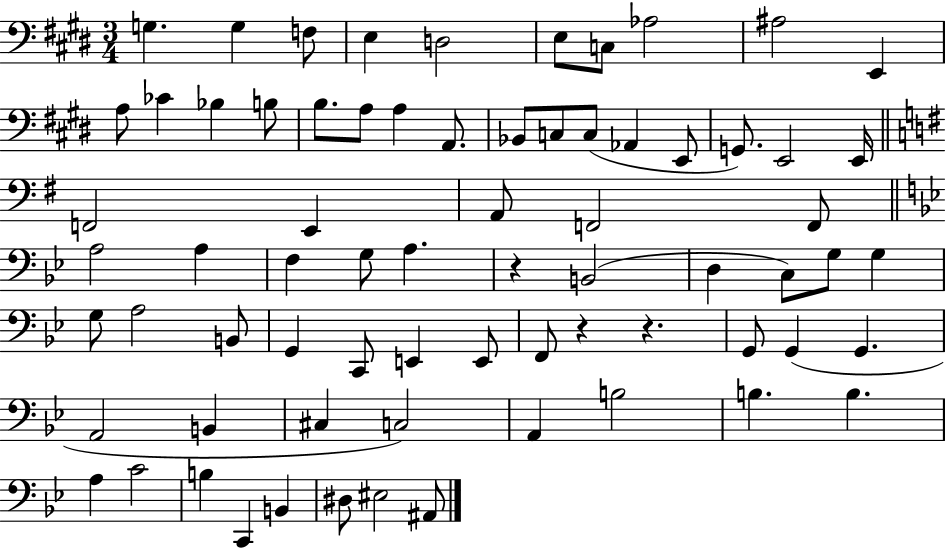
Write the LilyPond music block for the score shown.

{
  \clef bass
  \numericTimeSignature
  \time 3/4
  \key e \major
  g4. g4 f8 | e4 d2 | e8 c8 aes2 | ais2 e,4 | \break a8 ces'4 bes4 b8 | b8. a8 a4 a,8. | bes,8 c8 c8( aes,4 e,8 | g,8.) e,2 e,16 | \break \bar "||" \break \key g \major f,2 e,4 | a,8 f,2 f,8 | \bar "||" \break \key bes \major a2 a4 | f4 g8 a4. | r4 b,2( | d4 c8) g8 g4 | \break g8 a2 b,8 | g,4 c,8 e,4 e,8 | f,8 r4 r4. | g,8 g,4( g,4. | \break a,2 b,4 | cis4 c2) | a,4 b2 | b4. b4. | \break a4 c'2 | b4 c,4 b,4 | dis8 eis2 ais,8 | \bar "|."
}